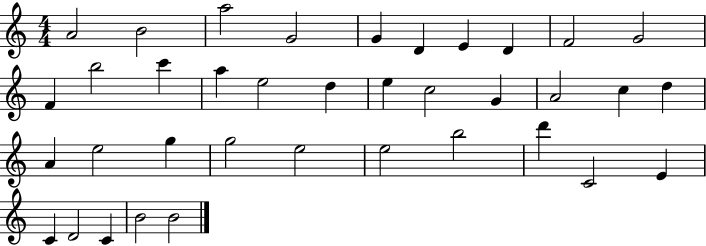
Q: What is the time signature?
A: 4/4